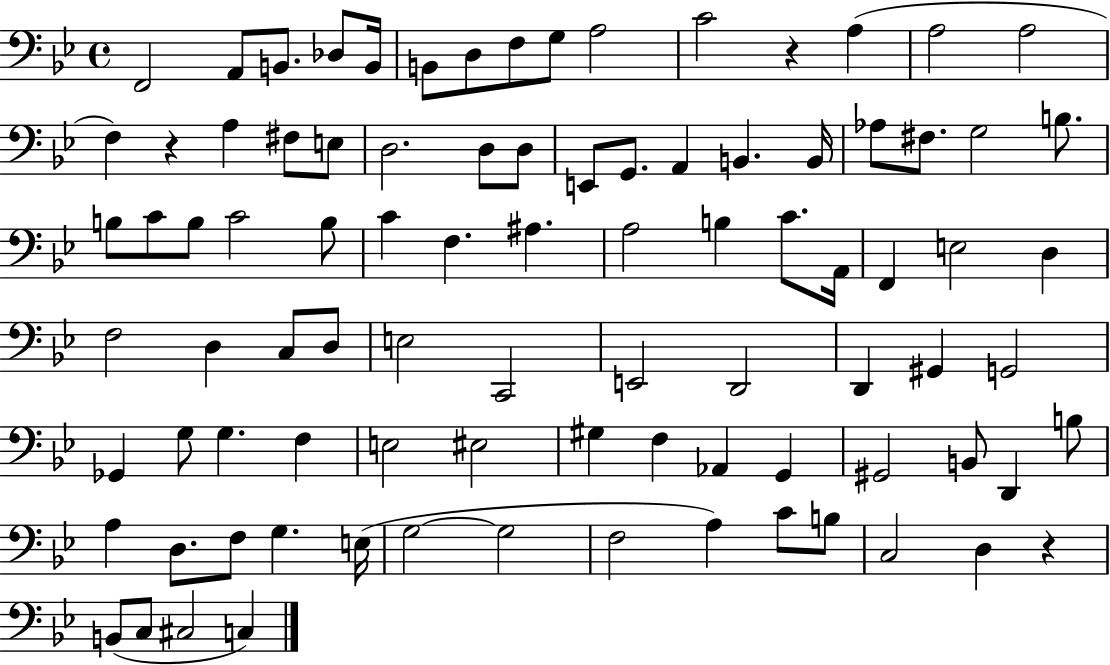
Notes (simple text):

F2/h A2/e B2/e. Db3/e B2/s B2/e D3/e F3/e G3/e A3/h C4/h R/q A3/q A3/h A3/h F3/q R/q A3/q F#3/e E3/e D3/h. D3/e D3/e E2/e G2/e. A2/q B2/q. B2/s Ab3/e F#3/e. G3/h B3/e. B3/e C4/e B3/e C4/h B3/e C4/q F3/q. A#3/q. A3/h B3/q C4/e. A2/s F2/q E3/h D3/q F3/h D3/q C3/e D3/e E3/h C2/h E2/h D2/h D2/q G#2/q G2/h Gb2/q G3/e G3/q. F3/q E3/h E#3/h G#3/q F3/q Ab2/q G2/q G#2/h B2/e D2/q B3/e A3/q D3/e. F3/e G3/q. E3/s G3/h G3/h F3/h A3/q C4/e B3/e C3/h D3/q R/q B2/e C3/e C#3/h C3/q